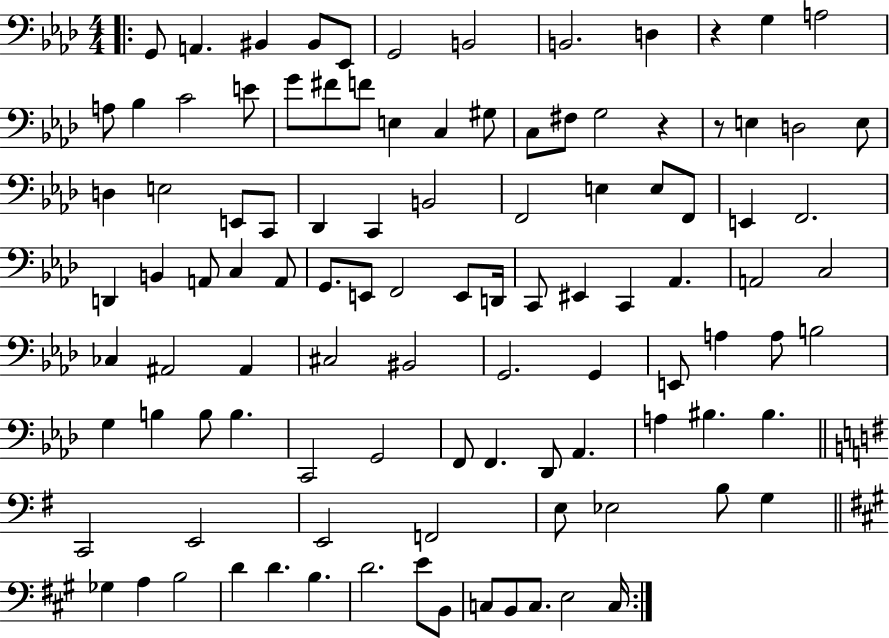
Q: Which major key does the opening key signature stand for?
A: Ab major